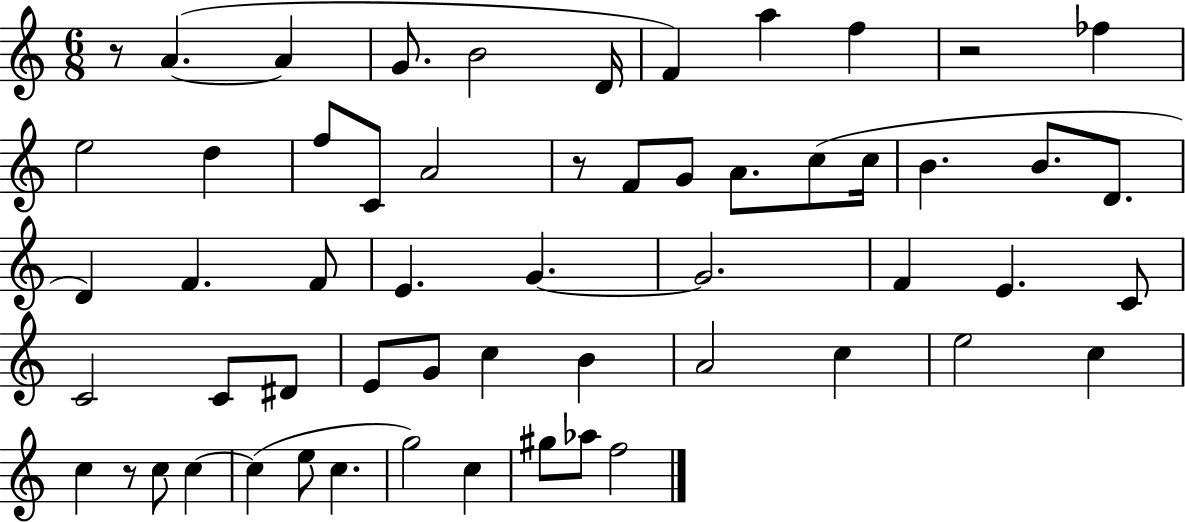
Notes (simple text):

R/e A4/q. A4/q G4/e. B4/h D4/s F4/q A5/q F5/q R/h Fb5/q E5/h D5/q F5/e C4/e A4/h R/e F4/e G4/e A4/e. C5/e C5/s B4/q. B4/e. D4/e. D4/q F4/q. F4/e E4/q. G4/q. G4/h. F4/q E4/q. C4/e C4/h C4/e D#4/e E4/e G4/e C5/q B4/q A4/h C5/q E5/h C5/q C5/q R/e C5/e C5/q C5/q E5/e C5/q. G5/h C5/q G#5/e Ab5/e F5/h